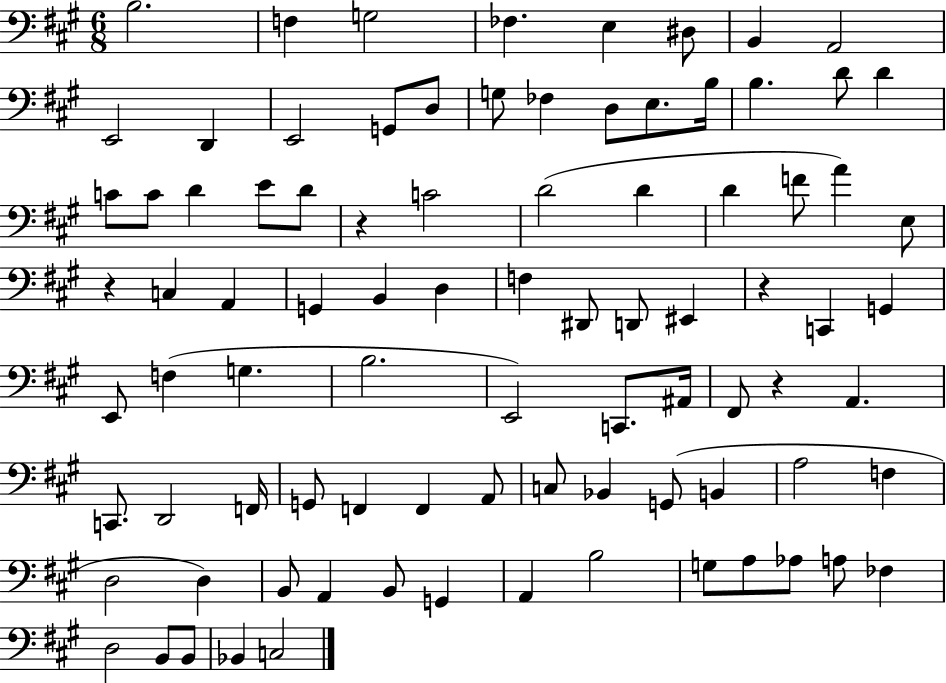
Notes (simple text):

B3/h. F3/q G3/h Fb3/q. E3/q D#3/e B2/q A2/h E2/h D2/q E2/h G2/e D3/e G3/e Fb3/q D3/e E3/e. B3/s B3/q. D4/e D4/q C4/e C4/e D4/q E4/e D4/e R/q C4/h D4/h D4/q D4/q F4/e A4/q E3/e R/q C3/q A2/q G2/q B2/q D3/q F3/q D#2/e D2/e E#2/q R/q C2/q G2/q E2/e F3/q G3/q. B3/h. E2/h C2/e. A#2/s F#2/e R/q A2/q. C2/e. D2/h F2/s G2/e F2/q F2/q A2/e C3/e Bb2/q G2/e B2/q A3/h F3/q D3/h D3/q B2/e A2/q B2/e G2/q A2/q B3/h G3/e A3/e Ab3/e A3/e Fb3/q D3/h B2/e B2/e Bb2/q C3/h